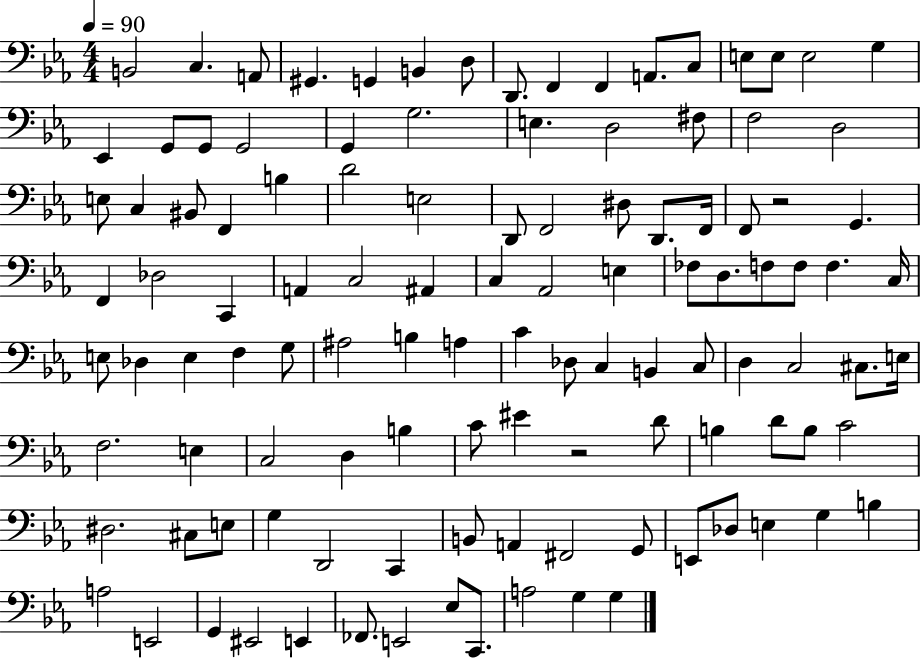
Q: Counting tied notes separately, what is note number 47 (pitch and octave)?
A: A#2